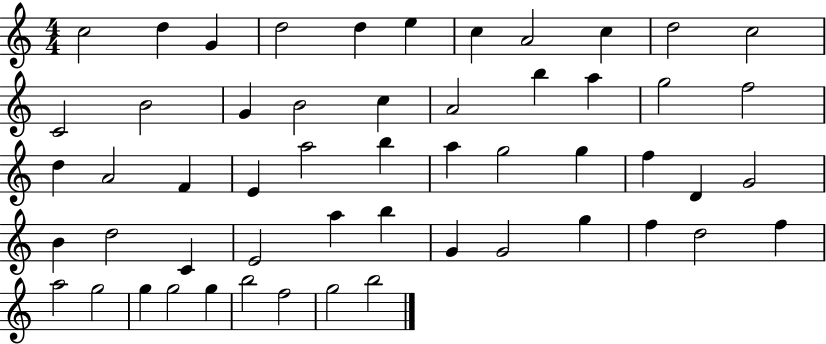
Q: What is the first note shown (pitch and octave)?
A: C5